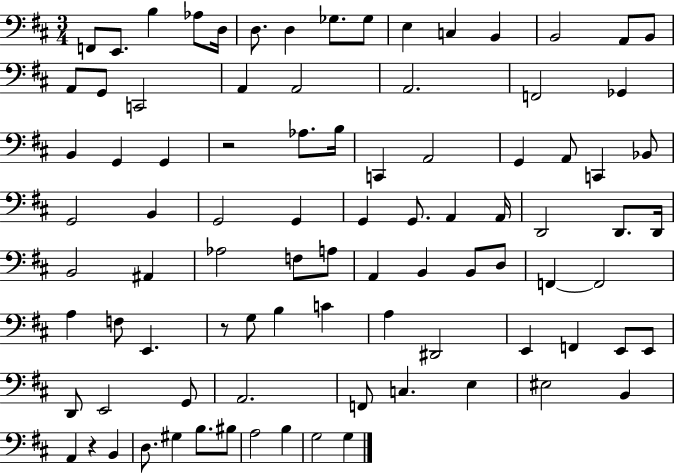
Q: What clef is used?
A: bass